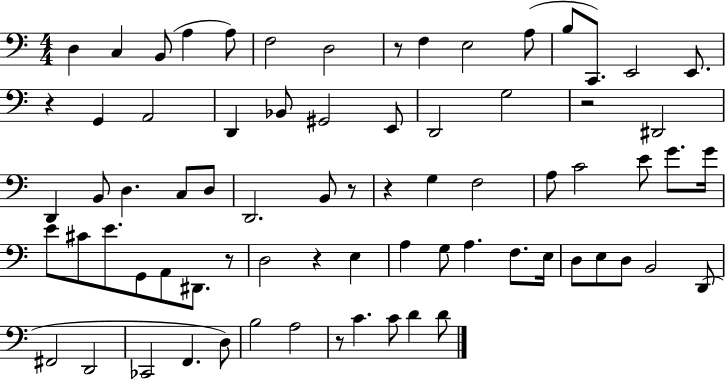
{
  \clef bass
  \numericTimeSignature
  \time 4/4
  \key c \major
  d4 c4 b,8( a4 a8) | f2 d2 | r8 f4 e2 a8( | b8 c,8.) e,2 e,8. | \break r4 g,4 a,2 | d,4 bes,8 gis,2 e,8 | d,2 g2 | r2 dis,2 | \break d,4 b,8 d4. c8 d8 | d,2. b,8 r8 | r4 g4 f2 | a8 c'2 e'8 g'8. g'16 | \break e'8 cis'8 e'8. g,8 a,8 dis,8. r8 | d2 r4 e4 | a4 g8 a4. f8. e16 | d8 e8 d8 b,2 d,8( | \break fis,2 d,2 | ces,2 f,4. d8) | b2 a2 | r8 c'4. c'8 d'4 d'8 | \break \bar "|."
}